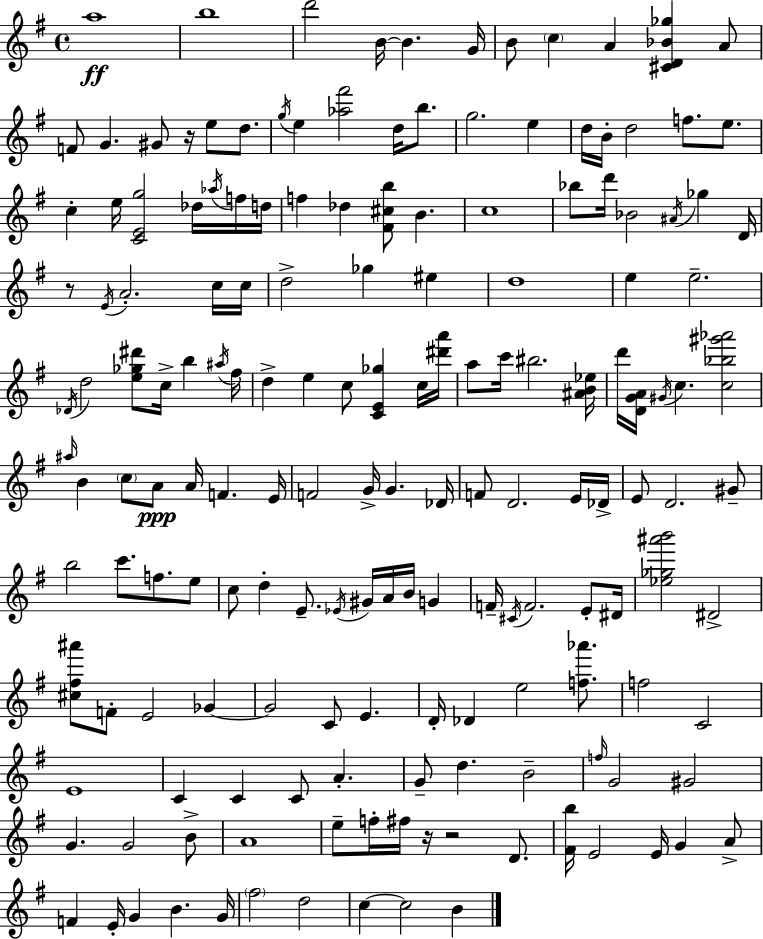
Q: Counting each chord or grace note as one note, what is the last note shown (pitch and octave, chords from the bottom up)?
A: B4